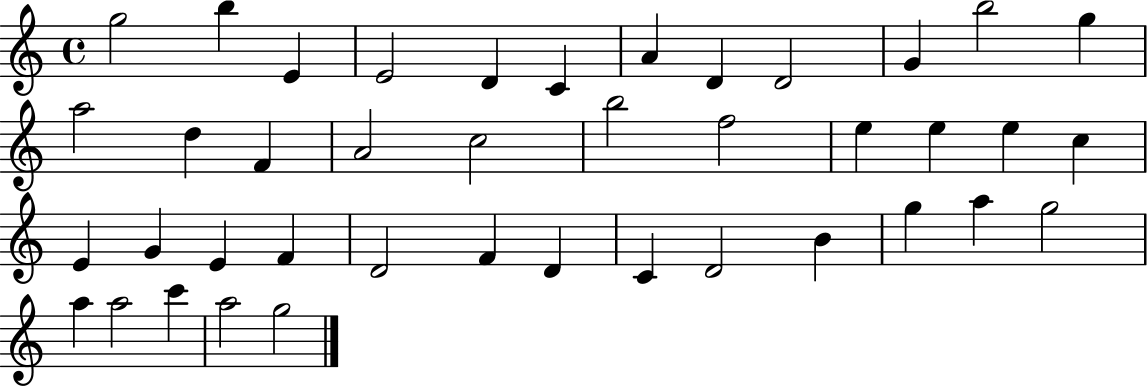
X:1
T:
M:C
L:1/8
K:C
g4 b2 E2 | E4 D2 C2 | A2 D2 D4 | G2 b4 g2 |
a4 d2 F2 | A4 c4 | b4 f4 | e2 e2 e2 c2 |
E2 G2 E2 F2 | D4 F2 D2 | C2 D4 B2 | g2 a2 g4 |
a2 a4 c'2 | a4 g4 |]